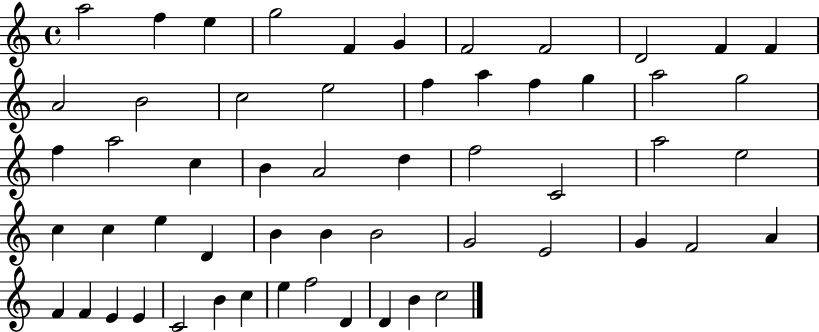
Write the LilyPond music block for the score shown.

{
  \clef treble
  \time 4/4
  \defaultTimeSignature
  \key c \major
  a''2 f''4 e''4 | g''2 f'4 g'4 | f'2 f'2 | d'2 f'4 f'4 | \break a'2 b'2 | c''2 e''2 | f''4 a''4 f''4 g''4 | a''2 g''2 | \break f''4 a''2 c''4 | b'4 a'2 d''4 | f''2 c'2 | a''2 e''2 | \break c''4 c''4 e''4 d'4 | b'4 b'4 b'2 | g'2 e'2 | g'4 f'2 a'4 | \break f'4 f'4 e'4 e'4 | c'2 b'4 c''4 | e''4 f''2 d'4 | d'4 b'4 c''2 | \break \bar "|."
}